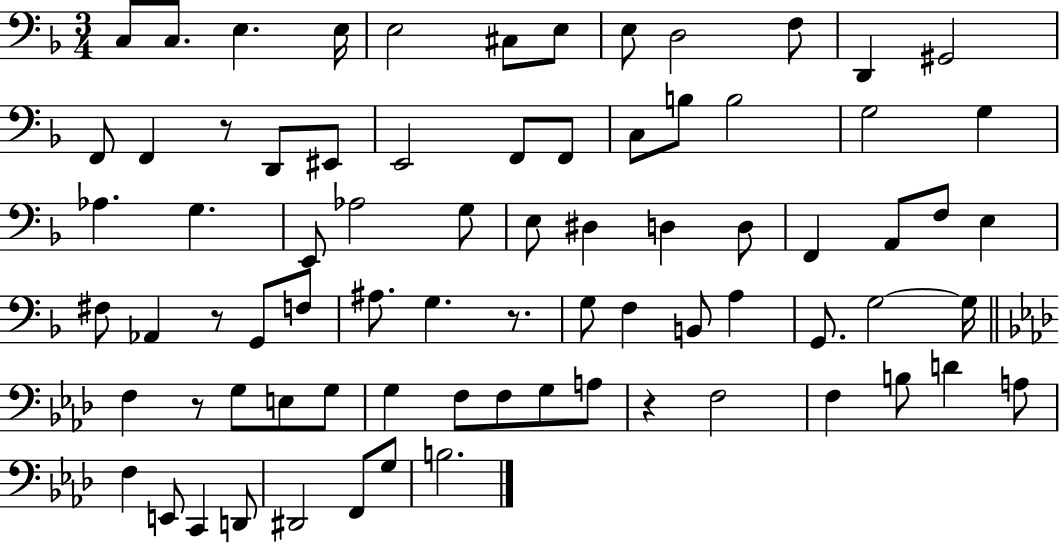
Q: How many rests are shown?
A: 5